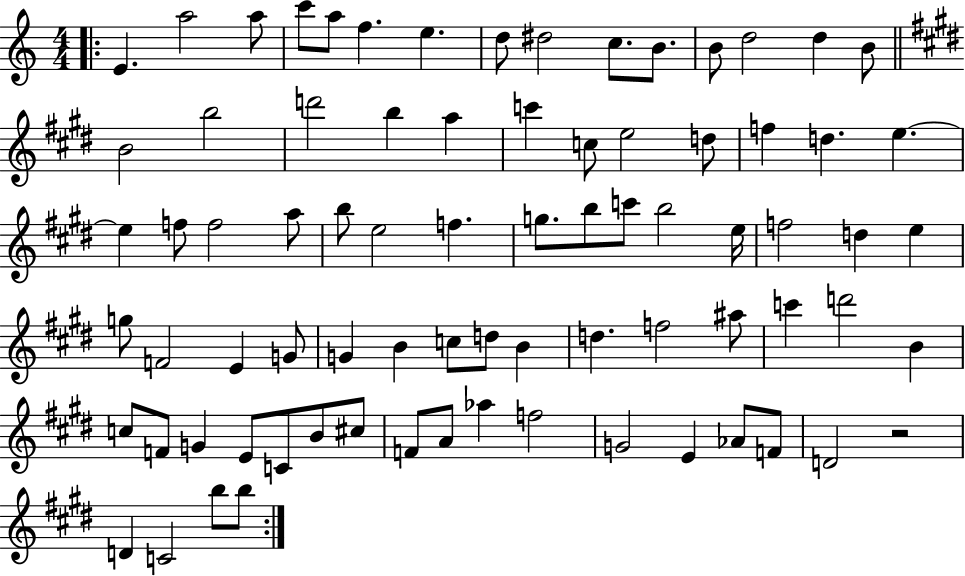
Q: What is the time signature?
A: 4/4